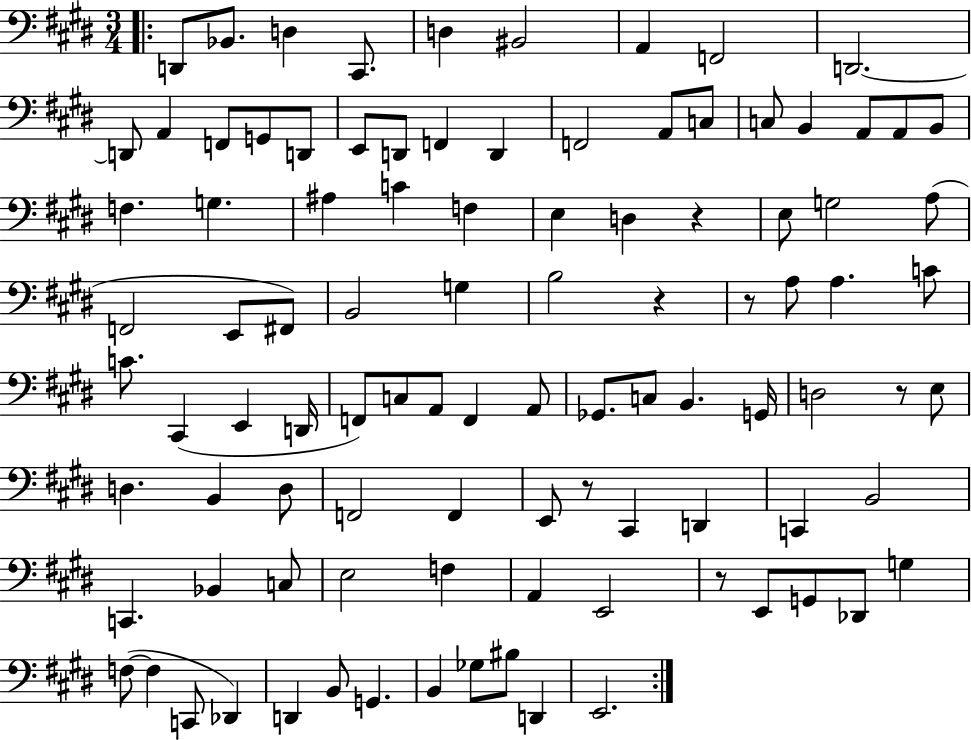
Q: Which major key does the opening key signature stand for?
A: E major